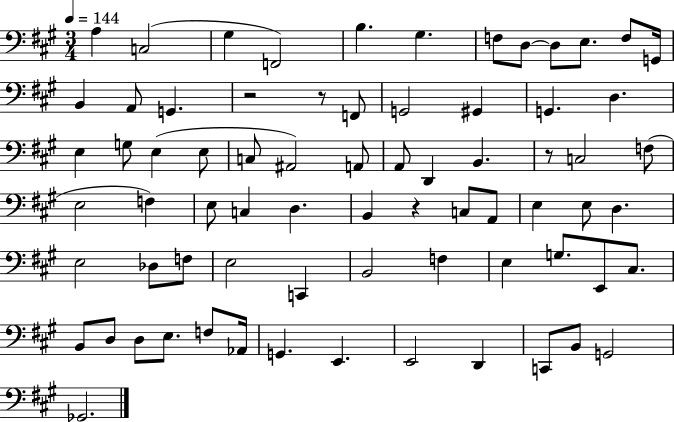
A3/q C3/h G#3/q F2/h B3/q. G#3/q. F3/e D3/e D3/e E3/e. F3/e G2/s B2/q A2/e G2/q. R/h R/e F2/e G2/h G#2/q G2/q. D3/q. E3/q G3/e E3/q E3/e C3/e A#2/h A2/e A2/e D2/q B2/q. R/e C3/h F3/e E3/h F3/q E3/e C3/q D3/q. B2/q R/q C3/e A2/e E3/q E3/e D3/q. E3/h Db3/e F3/e E3/h C2/q B2/h F3/q E3/q G3/e. E2/e C#3/e. B2/e D3/e D3/e E3/e. F3/e Ab2/s G2/q. E2/q. E2/h D2/q C2/e B2/e G2/h Gb2/h.